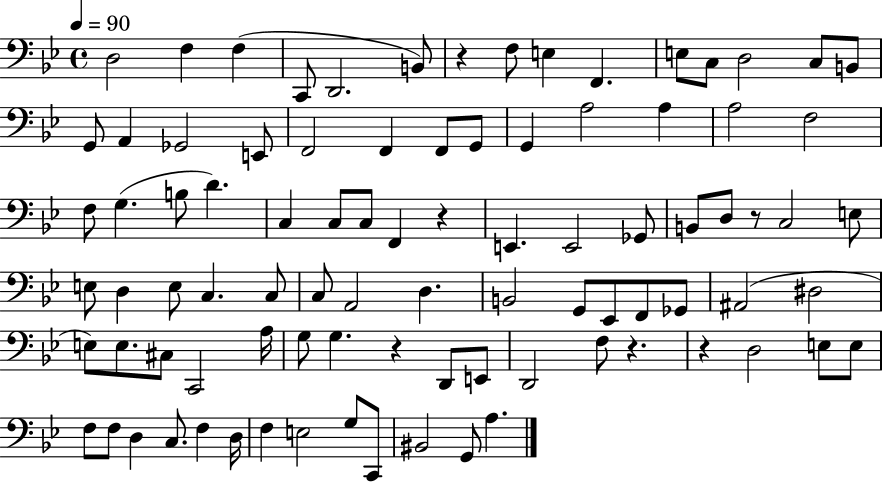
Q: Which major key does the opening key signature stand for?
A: Bb major